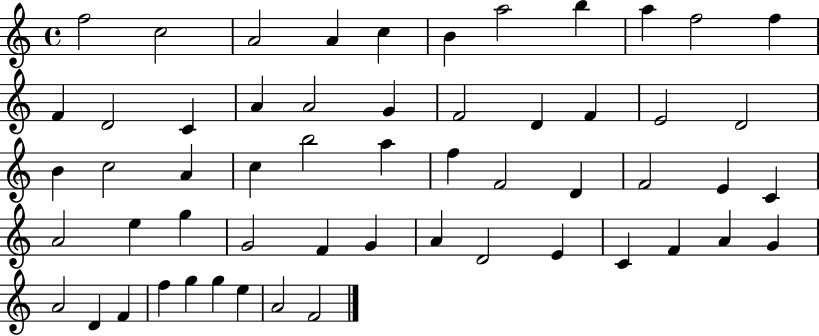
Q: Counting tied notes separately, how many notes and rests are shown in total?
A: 56